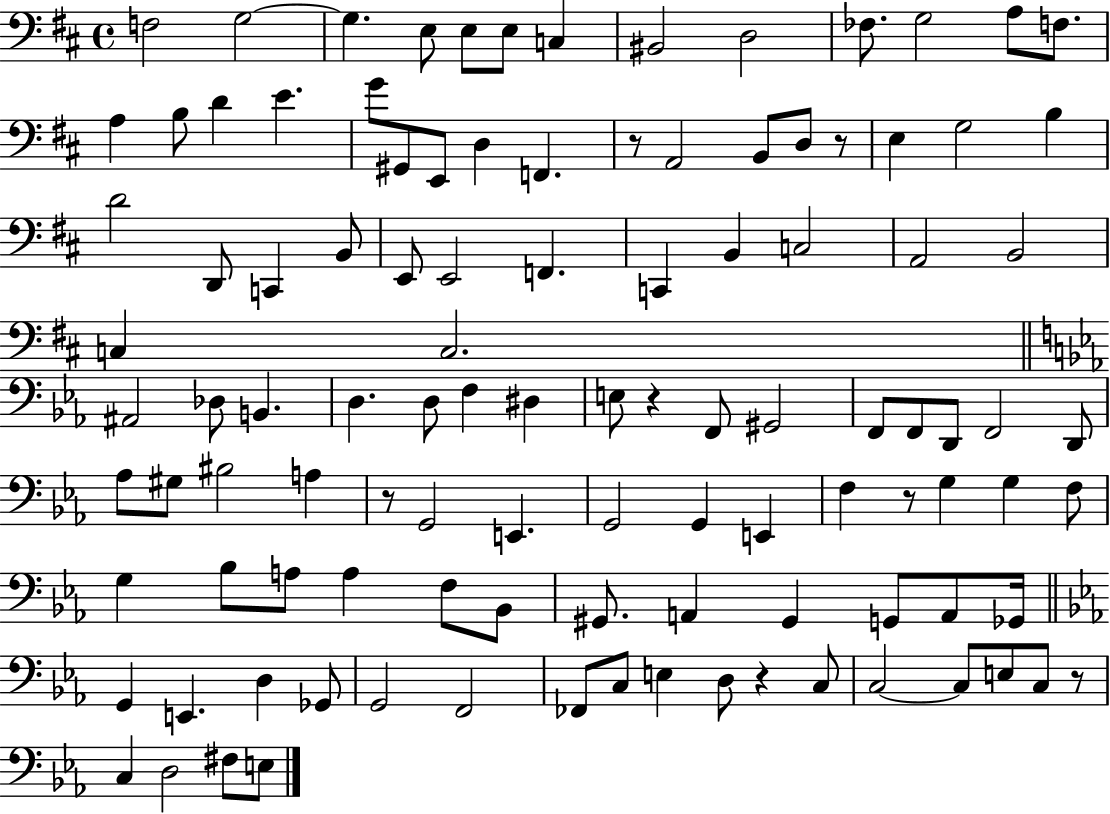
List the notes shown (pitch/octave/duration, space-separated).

F3/h G3/h G3/q. E3/e E3/e E3/e C3/q B#2/h D3/h Fb3/e. G3/h A3/e F3/e. A3/q B3/e D4/q E4/q. G4/e G#2/e E2/e D3/q F2/q. R/e A2/h B2/e D3/e R/e E3/q G3/h B3/q D4/h D2/e C2/q B2/e E2/e E2/h F2/q. C2/q B2/q C3/h A2/h B2/h C3/q C3/h. A#2/h Db3/e B2/q. D3/q. D3/e F3/q D#3/q E3/e R/q F2/e G#2/h F2/e F2/e D2/e F2/h D2/e Ab3/e G#3/e B#3/h A3/q R/e G2/h E2/q. G2/h G2/q E2/q F3/q R/e G3/q G3/q F3/e G3/q Bb3/e A3/e A3/q F3/e Bb2/e G#2/e. A2/q G#2/q G2/e A2/e Gb2/s G2/q E2/q. D3/q Gb2/e G2/h F2/h Fb2/e C3/e E3/q D3/e R/q C3/e C3/h C3/e E3/e C3/e R/e C3/q D3/h F#3/e E3/e